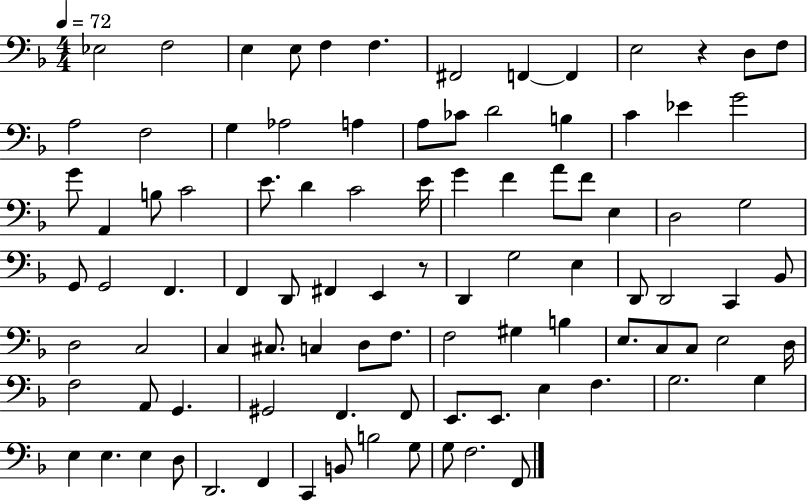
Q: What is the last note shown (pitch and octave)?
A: F2